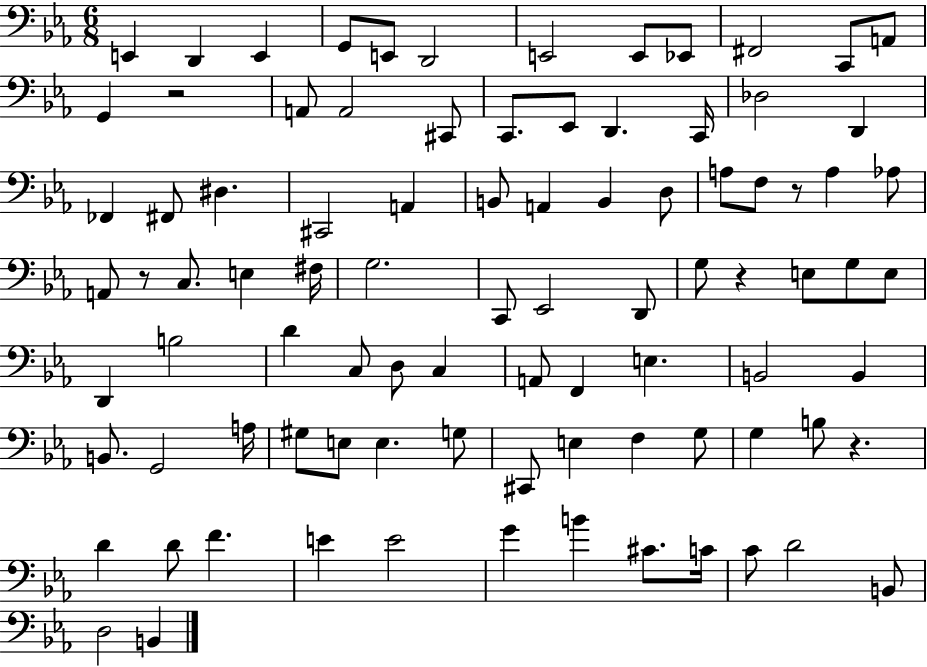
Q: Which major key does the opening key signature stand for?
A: Eb major